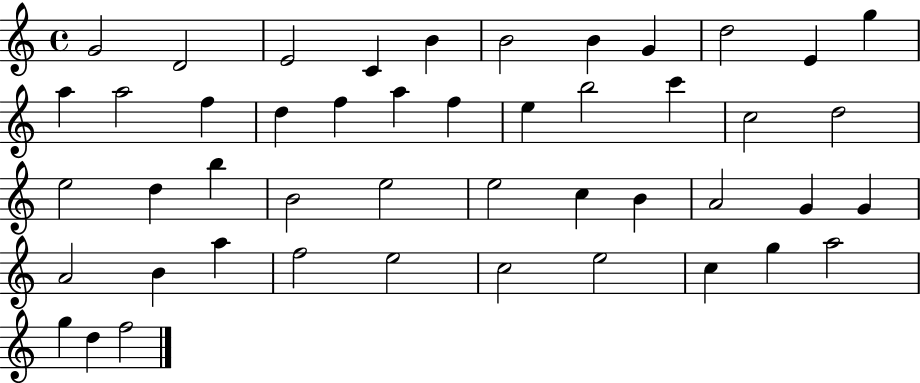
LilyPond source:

{
  \clef treble
  \time 4/4
  \defaultTimeSignature
  \key c \major
  g'2 d'2 | e'2 c'4 b'4 | b'2 b'4 g'4 | d''2 e'4 g''4 | \break a''4 a''2 f''4 | d''4 f''4 a''4 f''4 | e''4 b''2 c'''4 | c''2 d''2 | \break e''2 d''4 b''4 | b'2 e''2 | e''2 c''4 b'4 | a'2 g'4 g'4 | \break a'2 b'4 a''4 | f''2 e''2 | c''2 e''2 | c''4 g''4 a''2 | \break g''4 d''4 f''2 | \bar "|."
}